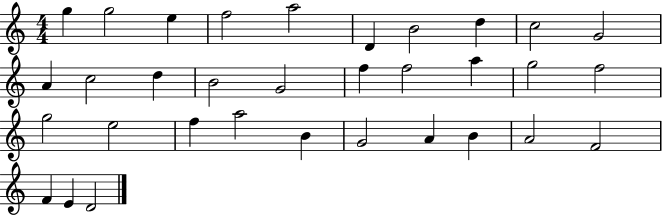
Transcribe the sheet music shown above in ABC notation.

X:1
T:
M:4/4
L:1/8
K:C
g2 g4 e2 | f4 a4 | D2 B4 d2 | c4 G4 |
A2 c4 d2 | B4 G4 | f2 f4 a2 | g4 f4 |
g4 e4 | f2 a4 B2 | G4 A2 B2 | A4 F4 |
F2 E2 D4 |]